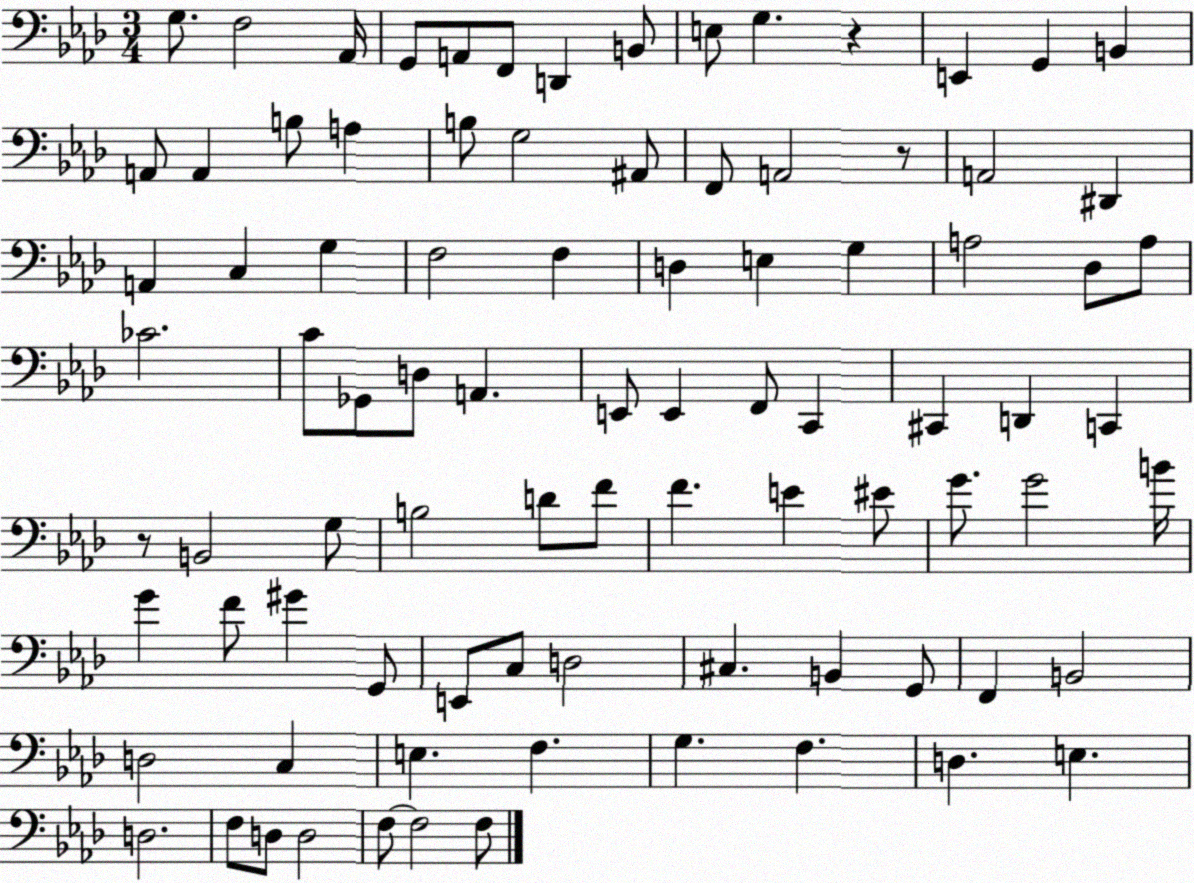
X:1
T:
M:3/4
L:1/8
K:Ab clef=bass
G,3/2 F,4 A,,/2 | G,, =A,, F,, =D,,2 =B,, | =E, G,3 z2 | =E,,2 G,,2 =B,,2 |
=A,, =A,,2 =B, =A,2 | =B, G,4 ^A,, | F,, =A,,4 z | =A,,4 ^D,,2 |
=A,,2 C,2 G,2 | F,4 F,2 | =D,2 =E,2 G,2 | =A,4 D, =A, |
_C6 | C _G,, =D, =A,,3 | =E,, =E,,2 F,, C,,2 | ^C,,2 =D,,2 =C,,2 |
z =B,,4 G, | =B,4 =D F | F3 =E2 ^E | G3/2 G4 =B/2 |
G2 F ^G2 =G,, | =E,, C, =D,4 | ^C,3 =B,,2 G,, | F,,2 =B,,4 |
=D,4 C,2 | =E,3 F,3 | G,3 F,3 | =D,3 =E,3 |
=D,6 | F, =D, =D,4 | F,- F,4 F, |]